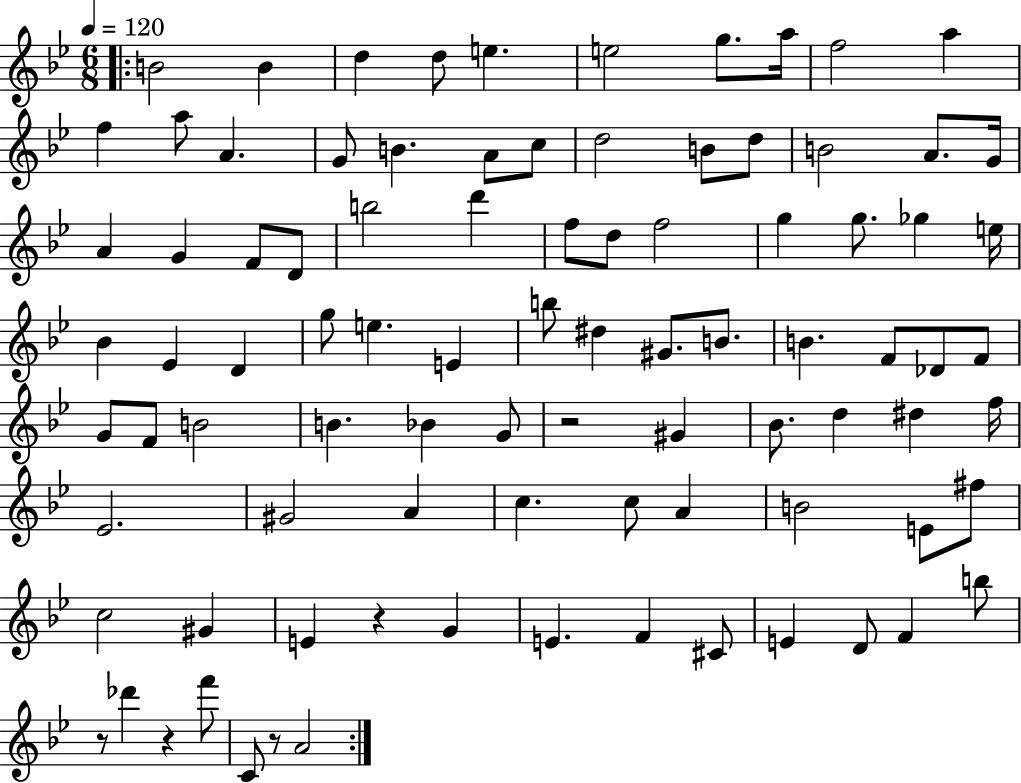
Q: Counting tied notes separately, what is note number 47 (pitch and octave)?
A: B4